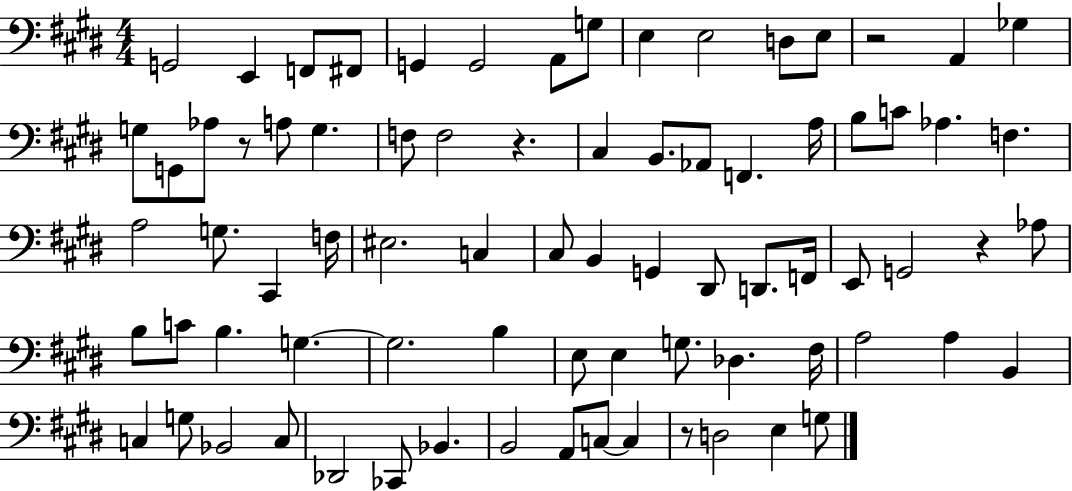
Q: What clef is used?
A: bass